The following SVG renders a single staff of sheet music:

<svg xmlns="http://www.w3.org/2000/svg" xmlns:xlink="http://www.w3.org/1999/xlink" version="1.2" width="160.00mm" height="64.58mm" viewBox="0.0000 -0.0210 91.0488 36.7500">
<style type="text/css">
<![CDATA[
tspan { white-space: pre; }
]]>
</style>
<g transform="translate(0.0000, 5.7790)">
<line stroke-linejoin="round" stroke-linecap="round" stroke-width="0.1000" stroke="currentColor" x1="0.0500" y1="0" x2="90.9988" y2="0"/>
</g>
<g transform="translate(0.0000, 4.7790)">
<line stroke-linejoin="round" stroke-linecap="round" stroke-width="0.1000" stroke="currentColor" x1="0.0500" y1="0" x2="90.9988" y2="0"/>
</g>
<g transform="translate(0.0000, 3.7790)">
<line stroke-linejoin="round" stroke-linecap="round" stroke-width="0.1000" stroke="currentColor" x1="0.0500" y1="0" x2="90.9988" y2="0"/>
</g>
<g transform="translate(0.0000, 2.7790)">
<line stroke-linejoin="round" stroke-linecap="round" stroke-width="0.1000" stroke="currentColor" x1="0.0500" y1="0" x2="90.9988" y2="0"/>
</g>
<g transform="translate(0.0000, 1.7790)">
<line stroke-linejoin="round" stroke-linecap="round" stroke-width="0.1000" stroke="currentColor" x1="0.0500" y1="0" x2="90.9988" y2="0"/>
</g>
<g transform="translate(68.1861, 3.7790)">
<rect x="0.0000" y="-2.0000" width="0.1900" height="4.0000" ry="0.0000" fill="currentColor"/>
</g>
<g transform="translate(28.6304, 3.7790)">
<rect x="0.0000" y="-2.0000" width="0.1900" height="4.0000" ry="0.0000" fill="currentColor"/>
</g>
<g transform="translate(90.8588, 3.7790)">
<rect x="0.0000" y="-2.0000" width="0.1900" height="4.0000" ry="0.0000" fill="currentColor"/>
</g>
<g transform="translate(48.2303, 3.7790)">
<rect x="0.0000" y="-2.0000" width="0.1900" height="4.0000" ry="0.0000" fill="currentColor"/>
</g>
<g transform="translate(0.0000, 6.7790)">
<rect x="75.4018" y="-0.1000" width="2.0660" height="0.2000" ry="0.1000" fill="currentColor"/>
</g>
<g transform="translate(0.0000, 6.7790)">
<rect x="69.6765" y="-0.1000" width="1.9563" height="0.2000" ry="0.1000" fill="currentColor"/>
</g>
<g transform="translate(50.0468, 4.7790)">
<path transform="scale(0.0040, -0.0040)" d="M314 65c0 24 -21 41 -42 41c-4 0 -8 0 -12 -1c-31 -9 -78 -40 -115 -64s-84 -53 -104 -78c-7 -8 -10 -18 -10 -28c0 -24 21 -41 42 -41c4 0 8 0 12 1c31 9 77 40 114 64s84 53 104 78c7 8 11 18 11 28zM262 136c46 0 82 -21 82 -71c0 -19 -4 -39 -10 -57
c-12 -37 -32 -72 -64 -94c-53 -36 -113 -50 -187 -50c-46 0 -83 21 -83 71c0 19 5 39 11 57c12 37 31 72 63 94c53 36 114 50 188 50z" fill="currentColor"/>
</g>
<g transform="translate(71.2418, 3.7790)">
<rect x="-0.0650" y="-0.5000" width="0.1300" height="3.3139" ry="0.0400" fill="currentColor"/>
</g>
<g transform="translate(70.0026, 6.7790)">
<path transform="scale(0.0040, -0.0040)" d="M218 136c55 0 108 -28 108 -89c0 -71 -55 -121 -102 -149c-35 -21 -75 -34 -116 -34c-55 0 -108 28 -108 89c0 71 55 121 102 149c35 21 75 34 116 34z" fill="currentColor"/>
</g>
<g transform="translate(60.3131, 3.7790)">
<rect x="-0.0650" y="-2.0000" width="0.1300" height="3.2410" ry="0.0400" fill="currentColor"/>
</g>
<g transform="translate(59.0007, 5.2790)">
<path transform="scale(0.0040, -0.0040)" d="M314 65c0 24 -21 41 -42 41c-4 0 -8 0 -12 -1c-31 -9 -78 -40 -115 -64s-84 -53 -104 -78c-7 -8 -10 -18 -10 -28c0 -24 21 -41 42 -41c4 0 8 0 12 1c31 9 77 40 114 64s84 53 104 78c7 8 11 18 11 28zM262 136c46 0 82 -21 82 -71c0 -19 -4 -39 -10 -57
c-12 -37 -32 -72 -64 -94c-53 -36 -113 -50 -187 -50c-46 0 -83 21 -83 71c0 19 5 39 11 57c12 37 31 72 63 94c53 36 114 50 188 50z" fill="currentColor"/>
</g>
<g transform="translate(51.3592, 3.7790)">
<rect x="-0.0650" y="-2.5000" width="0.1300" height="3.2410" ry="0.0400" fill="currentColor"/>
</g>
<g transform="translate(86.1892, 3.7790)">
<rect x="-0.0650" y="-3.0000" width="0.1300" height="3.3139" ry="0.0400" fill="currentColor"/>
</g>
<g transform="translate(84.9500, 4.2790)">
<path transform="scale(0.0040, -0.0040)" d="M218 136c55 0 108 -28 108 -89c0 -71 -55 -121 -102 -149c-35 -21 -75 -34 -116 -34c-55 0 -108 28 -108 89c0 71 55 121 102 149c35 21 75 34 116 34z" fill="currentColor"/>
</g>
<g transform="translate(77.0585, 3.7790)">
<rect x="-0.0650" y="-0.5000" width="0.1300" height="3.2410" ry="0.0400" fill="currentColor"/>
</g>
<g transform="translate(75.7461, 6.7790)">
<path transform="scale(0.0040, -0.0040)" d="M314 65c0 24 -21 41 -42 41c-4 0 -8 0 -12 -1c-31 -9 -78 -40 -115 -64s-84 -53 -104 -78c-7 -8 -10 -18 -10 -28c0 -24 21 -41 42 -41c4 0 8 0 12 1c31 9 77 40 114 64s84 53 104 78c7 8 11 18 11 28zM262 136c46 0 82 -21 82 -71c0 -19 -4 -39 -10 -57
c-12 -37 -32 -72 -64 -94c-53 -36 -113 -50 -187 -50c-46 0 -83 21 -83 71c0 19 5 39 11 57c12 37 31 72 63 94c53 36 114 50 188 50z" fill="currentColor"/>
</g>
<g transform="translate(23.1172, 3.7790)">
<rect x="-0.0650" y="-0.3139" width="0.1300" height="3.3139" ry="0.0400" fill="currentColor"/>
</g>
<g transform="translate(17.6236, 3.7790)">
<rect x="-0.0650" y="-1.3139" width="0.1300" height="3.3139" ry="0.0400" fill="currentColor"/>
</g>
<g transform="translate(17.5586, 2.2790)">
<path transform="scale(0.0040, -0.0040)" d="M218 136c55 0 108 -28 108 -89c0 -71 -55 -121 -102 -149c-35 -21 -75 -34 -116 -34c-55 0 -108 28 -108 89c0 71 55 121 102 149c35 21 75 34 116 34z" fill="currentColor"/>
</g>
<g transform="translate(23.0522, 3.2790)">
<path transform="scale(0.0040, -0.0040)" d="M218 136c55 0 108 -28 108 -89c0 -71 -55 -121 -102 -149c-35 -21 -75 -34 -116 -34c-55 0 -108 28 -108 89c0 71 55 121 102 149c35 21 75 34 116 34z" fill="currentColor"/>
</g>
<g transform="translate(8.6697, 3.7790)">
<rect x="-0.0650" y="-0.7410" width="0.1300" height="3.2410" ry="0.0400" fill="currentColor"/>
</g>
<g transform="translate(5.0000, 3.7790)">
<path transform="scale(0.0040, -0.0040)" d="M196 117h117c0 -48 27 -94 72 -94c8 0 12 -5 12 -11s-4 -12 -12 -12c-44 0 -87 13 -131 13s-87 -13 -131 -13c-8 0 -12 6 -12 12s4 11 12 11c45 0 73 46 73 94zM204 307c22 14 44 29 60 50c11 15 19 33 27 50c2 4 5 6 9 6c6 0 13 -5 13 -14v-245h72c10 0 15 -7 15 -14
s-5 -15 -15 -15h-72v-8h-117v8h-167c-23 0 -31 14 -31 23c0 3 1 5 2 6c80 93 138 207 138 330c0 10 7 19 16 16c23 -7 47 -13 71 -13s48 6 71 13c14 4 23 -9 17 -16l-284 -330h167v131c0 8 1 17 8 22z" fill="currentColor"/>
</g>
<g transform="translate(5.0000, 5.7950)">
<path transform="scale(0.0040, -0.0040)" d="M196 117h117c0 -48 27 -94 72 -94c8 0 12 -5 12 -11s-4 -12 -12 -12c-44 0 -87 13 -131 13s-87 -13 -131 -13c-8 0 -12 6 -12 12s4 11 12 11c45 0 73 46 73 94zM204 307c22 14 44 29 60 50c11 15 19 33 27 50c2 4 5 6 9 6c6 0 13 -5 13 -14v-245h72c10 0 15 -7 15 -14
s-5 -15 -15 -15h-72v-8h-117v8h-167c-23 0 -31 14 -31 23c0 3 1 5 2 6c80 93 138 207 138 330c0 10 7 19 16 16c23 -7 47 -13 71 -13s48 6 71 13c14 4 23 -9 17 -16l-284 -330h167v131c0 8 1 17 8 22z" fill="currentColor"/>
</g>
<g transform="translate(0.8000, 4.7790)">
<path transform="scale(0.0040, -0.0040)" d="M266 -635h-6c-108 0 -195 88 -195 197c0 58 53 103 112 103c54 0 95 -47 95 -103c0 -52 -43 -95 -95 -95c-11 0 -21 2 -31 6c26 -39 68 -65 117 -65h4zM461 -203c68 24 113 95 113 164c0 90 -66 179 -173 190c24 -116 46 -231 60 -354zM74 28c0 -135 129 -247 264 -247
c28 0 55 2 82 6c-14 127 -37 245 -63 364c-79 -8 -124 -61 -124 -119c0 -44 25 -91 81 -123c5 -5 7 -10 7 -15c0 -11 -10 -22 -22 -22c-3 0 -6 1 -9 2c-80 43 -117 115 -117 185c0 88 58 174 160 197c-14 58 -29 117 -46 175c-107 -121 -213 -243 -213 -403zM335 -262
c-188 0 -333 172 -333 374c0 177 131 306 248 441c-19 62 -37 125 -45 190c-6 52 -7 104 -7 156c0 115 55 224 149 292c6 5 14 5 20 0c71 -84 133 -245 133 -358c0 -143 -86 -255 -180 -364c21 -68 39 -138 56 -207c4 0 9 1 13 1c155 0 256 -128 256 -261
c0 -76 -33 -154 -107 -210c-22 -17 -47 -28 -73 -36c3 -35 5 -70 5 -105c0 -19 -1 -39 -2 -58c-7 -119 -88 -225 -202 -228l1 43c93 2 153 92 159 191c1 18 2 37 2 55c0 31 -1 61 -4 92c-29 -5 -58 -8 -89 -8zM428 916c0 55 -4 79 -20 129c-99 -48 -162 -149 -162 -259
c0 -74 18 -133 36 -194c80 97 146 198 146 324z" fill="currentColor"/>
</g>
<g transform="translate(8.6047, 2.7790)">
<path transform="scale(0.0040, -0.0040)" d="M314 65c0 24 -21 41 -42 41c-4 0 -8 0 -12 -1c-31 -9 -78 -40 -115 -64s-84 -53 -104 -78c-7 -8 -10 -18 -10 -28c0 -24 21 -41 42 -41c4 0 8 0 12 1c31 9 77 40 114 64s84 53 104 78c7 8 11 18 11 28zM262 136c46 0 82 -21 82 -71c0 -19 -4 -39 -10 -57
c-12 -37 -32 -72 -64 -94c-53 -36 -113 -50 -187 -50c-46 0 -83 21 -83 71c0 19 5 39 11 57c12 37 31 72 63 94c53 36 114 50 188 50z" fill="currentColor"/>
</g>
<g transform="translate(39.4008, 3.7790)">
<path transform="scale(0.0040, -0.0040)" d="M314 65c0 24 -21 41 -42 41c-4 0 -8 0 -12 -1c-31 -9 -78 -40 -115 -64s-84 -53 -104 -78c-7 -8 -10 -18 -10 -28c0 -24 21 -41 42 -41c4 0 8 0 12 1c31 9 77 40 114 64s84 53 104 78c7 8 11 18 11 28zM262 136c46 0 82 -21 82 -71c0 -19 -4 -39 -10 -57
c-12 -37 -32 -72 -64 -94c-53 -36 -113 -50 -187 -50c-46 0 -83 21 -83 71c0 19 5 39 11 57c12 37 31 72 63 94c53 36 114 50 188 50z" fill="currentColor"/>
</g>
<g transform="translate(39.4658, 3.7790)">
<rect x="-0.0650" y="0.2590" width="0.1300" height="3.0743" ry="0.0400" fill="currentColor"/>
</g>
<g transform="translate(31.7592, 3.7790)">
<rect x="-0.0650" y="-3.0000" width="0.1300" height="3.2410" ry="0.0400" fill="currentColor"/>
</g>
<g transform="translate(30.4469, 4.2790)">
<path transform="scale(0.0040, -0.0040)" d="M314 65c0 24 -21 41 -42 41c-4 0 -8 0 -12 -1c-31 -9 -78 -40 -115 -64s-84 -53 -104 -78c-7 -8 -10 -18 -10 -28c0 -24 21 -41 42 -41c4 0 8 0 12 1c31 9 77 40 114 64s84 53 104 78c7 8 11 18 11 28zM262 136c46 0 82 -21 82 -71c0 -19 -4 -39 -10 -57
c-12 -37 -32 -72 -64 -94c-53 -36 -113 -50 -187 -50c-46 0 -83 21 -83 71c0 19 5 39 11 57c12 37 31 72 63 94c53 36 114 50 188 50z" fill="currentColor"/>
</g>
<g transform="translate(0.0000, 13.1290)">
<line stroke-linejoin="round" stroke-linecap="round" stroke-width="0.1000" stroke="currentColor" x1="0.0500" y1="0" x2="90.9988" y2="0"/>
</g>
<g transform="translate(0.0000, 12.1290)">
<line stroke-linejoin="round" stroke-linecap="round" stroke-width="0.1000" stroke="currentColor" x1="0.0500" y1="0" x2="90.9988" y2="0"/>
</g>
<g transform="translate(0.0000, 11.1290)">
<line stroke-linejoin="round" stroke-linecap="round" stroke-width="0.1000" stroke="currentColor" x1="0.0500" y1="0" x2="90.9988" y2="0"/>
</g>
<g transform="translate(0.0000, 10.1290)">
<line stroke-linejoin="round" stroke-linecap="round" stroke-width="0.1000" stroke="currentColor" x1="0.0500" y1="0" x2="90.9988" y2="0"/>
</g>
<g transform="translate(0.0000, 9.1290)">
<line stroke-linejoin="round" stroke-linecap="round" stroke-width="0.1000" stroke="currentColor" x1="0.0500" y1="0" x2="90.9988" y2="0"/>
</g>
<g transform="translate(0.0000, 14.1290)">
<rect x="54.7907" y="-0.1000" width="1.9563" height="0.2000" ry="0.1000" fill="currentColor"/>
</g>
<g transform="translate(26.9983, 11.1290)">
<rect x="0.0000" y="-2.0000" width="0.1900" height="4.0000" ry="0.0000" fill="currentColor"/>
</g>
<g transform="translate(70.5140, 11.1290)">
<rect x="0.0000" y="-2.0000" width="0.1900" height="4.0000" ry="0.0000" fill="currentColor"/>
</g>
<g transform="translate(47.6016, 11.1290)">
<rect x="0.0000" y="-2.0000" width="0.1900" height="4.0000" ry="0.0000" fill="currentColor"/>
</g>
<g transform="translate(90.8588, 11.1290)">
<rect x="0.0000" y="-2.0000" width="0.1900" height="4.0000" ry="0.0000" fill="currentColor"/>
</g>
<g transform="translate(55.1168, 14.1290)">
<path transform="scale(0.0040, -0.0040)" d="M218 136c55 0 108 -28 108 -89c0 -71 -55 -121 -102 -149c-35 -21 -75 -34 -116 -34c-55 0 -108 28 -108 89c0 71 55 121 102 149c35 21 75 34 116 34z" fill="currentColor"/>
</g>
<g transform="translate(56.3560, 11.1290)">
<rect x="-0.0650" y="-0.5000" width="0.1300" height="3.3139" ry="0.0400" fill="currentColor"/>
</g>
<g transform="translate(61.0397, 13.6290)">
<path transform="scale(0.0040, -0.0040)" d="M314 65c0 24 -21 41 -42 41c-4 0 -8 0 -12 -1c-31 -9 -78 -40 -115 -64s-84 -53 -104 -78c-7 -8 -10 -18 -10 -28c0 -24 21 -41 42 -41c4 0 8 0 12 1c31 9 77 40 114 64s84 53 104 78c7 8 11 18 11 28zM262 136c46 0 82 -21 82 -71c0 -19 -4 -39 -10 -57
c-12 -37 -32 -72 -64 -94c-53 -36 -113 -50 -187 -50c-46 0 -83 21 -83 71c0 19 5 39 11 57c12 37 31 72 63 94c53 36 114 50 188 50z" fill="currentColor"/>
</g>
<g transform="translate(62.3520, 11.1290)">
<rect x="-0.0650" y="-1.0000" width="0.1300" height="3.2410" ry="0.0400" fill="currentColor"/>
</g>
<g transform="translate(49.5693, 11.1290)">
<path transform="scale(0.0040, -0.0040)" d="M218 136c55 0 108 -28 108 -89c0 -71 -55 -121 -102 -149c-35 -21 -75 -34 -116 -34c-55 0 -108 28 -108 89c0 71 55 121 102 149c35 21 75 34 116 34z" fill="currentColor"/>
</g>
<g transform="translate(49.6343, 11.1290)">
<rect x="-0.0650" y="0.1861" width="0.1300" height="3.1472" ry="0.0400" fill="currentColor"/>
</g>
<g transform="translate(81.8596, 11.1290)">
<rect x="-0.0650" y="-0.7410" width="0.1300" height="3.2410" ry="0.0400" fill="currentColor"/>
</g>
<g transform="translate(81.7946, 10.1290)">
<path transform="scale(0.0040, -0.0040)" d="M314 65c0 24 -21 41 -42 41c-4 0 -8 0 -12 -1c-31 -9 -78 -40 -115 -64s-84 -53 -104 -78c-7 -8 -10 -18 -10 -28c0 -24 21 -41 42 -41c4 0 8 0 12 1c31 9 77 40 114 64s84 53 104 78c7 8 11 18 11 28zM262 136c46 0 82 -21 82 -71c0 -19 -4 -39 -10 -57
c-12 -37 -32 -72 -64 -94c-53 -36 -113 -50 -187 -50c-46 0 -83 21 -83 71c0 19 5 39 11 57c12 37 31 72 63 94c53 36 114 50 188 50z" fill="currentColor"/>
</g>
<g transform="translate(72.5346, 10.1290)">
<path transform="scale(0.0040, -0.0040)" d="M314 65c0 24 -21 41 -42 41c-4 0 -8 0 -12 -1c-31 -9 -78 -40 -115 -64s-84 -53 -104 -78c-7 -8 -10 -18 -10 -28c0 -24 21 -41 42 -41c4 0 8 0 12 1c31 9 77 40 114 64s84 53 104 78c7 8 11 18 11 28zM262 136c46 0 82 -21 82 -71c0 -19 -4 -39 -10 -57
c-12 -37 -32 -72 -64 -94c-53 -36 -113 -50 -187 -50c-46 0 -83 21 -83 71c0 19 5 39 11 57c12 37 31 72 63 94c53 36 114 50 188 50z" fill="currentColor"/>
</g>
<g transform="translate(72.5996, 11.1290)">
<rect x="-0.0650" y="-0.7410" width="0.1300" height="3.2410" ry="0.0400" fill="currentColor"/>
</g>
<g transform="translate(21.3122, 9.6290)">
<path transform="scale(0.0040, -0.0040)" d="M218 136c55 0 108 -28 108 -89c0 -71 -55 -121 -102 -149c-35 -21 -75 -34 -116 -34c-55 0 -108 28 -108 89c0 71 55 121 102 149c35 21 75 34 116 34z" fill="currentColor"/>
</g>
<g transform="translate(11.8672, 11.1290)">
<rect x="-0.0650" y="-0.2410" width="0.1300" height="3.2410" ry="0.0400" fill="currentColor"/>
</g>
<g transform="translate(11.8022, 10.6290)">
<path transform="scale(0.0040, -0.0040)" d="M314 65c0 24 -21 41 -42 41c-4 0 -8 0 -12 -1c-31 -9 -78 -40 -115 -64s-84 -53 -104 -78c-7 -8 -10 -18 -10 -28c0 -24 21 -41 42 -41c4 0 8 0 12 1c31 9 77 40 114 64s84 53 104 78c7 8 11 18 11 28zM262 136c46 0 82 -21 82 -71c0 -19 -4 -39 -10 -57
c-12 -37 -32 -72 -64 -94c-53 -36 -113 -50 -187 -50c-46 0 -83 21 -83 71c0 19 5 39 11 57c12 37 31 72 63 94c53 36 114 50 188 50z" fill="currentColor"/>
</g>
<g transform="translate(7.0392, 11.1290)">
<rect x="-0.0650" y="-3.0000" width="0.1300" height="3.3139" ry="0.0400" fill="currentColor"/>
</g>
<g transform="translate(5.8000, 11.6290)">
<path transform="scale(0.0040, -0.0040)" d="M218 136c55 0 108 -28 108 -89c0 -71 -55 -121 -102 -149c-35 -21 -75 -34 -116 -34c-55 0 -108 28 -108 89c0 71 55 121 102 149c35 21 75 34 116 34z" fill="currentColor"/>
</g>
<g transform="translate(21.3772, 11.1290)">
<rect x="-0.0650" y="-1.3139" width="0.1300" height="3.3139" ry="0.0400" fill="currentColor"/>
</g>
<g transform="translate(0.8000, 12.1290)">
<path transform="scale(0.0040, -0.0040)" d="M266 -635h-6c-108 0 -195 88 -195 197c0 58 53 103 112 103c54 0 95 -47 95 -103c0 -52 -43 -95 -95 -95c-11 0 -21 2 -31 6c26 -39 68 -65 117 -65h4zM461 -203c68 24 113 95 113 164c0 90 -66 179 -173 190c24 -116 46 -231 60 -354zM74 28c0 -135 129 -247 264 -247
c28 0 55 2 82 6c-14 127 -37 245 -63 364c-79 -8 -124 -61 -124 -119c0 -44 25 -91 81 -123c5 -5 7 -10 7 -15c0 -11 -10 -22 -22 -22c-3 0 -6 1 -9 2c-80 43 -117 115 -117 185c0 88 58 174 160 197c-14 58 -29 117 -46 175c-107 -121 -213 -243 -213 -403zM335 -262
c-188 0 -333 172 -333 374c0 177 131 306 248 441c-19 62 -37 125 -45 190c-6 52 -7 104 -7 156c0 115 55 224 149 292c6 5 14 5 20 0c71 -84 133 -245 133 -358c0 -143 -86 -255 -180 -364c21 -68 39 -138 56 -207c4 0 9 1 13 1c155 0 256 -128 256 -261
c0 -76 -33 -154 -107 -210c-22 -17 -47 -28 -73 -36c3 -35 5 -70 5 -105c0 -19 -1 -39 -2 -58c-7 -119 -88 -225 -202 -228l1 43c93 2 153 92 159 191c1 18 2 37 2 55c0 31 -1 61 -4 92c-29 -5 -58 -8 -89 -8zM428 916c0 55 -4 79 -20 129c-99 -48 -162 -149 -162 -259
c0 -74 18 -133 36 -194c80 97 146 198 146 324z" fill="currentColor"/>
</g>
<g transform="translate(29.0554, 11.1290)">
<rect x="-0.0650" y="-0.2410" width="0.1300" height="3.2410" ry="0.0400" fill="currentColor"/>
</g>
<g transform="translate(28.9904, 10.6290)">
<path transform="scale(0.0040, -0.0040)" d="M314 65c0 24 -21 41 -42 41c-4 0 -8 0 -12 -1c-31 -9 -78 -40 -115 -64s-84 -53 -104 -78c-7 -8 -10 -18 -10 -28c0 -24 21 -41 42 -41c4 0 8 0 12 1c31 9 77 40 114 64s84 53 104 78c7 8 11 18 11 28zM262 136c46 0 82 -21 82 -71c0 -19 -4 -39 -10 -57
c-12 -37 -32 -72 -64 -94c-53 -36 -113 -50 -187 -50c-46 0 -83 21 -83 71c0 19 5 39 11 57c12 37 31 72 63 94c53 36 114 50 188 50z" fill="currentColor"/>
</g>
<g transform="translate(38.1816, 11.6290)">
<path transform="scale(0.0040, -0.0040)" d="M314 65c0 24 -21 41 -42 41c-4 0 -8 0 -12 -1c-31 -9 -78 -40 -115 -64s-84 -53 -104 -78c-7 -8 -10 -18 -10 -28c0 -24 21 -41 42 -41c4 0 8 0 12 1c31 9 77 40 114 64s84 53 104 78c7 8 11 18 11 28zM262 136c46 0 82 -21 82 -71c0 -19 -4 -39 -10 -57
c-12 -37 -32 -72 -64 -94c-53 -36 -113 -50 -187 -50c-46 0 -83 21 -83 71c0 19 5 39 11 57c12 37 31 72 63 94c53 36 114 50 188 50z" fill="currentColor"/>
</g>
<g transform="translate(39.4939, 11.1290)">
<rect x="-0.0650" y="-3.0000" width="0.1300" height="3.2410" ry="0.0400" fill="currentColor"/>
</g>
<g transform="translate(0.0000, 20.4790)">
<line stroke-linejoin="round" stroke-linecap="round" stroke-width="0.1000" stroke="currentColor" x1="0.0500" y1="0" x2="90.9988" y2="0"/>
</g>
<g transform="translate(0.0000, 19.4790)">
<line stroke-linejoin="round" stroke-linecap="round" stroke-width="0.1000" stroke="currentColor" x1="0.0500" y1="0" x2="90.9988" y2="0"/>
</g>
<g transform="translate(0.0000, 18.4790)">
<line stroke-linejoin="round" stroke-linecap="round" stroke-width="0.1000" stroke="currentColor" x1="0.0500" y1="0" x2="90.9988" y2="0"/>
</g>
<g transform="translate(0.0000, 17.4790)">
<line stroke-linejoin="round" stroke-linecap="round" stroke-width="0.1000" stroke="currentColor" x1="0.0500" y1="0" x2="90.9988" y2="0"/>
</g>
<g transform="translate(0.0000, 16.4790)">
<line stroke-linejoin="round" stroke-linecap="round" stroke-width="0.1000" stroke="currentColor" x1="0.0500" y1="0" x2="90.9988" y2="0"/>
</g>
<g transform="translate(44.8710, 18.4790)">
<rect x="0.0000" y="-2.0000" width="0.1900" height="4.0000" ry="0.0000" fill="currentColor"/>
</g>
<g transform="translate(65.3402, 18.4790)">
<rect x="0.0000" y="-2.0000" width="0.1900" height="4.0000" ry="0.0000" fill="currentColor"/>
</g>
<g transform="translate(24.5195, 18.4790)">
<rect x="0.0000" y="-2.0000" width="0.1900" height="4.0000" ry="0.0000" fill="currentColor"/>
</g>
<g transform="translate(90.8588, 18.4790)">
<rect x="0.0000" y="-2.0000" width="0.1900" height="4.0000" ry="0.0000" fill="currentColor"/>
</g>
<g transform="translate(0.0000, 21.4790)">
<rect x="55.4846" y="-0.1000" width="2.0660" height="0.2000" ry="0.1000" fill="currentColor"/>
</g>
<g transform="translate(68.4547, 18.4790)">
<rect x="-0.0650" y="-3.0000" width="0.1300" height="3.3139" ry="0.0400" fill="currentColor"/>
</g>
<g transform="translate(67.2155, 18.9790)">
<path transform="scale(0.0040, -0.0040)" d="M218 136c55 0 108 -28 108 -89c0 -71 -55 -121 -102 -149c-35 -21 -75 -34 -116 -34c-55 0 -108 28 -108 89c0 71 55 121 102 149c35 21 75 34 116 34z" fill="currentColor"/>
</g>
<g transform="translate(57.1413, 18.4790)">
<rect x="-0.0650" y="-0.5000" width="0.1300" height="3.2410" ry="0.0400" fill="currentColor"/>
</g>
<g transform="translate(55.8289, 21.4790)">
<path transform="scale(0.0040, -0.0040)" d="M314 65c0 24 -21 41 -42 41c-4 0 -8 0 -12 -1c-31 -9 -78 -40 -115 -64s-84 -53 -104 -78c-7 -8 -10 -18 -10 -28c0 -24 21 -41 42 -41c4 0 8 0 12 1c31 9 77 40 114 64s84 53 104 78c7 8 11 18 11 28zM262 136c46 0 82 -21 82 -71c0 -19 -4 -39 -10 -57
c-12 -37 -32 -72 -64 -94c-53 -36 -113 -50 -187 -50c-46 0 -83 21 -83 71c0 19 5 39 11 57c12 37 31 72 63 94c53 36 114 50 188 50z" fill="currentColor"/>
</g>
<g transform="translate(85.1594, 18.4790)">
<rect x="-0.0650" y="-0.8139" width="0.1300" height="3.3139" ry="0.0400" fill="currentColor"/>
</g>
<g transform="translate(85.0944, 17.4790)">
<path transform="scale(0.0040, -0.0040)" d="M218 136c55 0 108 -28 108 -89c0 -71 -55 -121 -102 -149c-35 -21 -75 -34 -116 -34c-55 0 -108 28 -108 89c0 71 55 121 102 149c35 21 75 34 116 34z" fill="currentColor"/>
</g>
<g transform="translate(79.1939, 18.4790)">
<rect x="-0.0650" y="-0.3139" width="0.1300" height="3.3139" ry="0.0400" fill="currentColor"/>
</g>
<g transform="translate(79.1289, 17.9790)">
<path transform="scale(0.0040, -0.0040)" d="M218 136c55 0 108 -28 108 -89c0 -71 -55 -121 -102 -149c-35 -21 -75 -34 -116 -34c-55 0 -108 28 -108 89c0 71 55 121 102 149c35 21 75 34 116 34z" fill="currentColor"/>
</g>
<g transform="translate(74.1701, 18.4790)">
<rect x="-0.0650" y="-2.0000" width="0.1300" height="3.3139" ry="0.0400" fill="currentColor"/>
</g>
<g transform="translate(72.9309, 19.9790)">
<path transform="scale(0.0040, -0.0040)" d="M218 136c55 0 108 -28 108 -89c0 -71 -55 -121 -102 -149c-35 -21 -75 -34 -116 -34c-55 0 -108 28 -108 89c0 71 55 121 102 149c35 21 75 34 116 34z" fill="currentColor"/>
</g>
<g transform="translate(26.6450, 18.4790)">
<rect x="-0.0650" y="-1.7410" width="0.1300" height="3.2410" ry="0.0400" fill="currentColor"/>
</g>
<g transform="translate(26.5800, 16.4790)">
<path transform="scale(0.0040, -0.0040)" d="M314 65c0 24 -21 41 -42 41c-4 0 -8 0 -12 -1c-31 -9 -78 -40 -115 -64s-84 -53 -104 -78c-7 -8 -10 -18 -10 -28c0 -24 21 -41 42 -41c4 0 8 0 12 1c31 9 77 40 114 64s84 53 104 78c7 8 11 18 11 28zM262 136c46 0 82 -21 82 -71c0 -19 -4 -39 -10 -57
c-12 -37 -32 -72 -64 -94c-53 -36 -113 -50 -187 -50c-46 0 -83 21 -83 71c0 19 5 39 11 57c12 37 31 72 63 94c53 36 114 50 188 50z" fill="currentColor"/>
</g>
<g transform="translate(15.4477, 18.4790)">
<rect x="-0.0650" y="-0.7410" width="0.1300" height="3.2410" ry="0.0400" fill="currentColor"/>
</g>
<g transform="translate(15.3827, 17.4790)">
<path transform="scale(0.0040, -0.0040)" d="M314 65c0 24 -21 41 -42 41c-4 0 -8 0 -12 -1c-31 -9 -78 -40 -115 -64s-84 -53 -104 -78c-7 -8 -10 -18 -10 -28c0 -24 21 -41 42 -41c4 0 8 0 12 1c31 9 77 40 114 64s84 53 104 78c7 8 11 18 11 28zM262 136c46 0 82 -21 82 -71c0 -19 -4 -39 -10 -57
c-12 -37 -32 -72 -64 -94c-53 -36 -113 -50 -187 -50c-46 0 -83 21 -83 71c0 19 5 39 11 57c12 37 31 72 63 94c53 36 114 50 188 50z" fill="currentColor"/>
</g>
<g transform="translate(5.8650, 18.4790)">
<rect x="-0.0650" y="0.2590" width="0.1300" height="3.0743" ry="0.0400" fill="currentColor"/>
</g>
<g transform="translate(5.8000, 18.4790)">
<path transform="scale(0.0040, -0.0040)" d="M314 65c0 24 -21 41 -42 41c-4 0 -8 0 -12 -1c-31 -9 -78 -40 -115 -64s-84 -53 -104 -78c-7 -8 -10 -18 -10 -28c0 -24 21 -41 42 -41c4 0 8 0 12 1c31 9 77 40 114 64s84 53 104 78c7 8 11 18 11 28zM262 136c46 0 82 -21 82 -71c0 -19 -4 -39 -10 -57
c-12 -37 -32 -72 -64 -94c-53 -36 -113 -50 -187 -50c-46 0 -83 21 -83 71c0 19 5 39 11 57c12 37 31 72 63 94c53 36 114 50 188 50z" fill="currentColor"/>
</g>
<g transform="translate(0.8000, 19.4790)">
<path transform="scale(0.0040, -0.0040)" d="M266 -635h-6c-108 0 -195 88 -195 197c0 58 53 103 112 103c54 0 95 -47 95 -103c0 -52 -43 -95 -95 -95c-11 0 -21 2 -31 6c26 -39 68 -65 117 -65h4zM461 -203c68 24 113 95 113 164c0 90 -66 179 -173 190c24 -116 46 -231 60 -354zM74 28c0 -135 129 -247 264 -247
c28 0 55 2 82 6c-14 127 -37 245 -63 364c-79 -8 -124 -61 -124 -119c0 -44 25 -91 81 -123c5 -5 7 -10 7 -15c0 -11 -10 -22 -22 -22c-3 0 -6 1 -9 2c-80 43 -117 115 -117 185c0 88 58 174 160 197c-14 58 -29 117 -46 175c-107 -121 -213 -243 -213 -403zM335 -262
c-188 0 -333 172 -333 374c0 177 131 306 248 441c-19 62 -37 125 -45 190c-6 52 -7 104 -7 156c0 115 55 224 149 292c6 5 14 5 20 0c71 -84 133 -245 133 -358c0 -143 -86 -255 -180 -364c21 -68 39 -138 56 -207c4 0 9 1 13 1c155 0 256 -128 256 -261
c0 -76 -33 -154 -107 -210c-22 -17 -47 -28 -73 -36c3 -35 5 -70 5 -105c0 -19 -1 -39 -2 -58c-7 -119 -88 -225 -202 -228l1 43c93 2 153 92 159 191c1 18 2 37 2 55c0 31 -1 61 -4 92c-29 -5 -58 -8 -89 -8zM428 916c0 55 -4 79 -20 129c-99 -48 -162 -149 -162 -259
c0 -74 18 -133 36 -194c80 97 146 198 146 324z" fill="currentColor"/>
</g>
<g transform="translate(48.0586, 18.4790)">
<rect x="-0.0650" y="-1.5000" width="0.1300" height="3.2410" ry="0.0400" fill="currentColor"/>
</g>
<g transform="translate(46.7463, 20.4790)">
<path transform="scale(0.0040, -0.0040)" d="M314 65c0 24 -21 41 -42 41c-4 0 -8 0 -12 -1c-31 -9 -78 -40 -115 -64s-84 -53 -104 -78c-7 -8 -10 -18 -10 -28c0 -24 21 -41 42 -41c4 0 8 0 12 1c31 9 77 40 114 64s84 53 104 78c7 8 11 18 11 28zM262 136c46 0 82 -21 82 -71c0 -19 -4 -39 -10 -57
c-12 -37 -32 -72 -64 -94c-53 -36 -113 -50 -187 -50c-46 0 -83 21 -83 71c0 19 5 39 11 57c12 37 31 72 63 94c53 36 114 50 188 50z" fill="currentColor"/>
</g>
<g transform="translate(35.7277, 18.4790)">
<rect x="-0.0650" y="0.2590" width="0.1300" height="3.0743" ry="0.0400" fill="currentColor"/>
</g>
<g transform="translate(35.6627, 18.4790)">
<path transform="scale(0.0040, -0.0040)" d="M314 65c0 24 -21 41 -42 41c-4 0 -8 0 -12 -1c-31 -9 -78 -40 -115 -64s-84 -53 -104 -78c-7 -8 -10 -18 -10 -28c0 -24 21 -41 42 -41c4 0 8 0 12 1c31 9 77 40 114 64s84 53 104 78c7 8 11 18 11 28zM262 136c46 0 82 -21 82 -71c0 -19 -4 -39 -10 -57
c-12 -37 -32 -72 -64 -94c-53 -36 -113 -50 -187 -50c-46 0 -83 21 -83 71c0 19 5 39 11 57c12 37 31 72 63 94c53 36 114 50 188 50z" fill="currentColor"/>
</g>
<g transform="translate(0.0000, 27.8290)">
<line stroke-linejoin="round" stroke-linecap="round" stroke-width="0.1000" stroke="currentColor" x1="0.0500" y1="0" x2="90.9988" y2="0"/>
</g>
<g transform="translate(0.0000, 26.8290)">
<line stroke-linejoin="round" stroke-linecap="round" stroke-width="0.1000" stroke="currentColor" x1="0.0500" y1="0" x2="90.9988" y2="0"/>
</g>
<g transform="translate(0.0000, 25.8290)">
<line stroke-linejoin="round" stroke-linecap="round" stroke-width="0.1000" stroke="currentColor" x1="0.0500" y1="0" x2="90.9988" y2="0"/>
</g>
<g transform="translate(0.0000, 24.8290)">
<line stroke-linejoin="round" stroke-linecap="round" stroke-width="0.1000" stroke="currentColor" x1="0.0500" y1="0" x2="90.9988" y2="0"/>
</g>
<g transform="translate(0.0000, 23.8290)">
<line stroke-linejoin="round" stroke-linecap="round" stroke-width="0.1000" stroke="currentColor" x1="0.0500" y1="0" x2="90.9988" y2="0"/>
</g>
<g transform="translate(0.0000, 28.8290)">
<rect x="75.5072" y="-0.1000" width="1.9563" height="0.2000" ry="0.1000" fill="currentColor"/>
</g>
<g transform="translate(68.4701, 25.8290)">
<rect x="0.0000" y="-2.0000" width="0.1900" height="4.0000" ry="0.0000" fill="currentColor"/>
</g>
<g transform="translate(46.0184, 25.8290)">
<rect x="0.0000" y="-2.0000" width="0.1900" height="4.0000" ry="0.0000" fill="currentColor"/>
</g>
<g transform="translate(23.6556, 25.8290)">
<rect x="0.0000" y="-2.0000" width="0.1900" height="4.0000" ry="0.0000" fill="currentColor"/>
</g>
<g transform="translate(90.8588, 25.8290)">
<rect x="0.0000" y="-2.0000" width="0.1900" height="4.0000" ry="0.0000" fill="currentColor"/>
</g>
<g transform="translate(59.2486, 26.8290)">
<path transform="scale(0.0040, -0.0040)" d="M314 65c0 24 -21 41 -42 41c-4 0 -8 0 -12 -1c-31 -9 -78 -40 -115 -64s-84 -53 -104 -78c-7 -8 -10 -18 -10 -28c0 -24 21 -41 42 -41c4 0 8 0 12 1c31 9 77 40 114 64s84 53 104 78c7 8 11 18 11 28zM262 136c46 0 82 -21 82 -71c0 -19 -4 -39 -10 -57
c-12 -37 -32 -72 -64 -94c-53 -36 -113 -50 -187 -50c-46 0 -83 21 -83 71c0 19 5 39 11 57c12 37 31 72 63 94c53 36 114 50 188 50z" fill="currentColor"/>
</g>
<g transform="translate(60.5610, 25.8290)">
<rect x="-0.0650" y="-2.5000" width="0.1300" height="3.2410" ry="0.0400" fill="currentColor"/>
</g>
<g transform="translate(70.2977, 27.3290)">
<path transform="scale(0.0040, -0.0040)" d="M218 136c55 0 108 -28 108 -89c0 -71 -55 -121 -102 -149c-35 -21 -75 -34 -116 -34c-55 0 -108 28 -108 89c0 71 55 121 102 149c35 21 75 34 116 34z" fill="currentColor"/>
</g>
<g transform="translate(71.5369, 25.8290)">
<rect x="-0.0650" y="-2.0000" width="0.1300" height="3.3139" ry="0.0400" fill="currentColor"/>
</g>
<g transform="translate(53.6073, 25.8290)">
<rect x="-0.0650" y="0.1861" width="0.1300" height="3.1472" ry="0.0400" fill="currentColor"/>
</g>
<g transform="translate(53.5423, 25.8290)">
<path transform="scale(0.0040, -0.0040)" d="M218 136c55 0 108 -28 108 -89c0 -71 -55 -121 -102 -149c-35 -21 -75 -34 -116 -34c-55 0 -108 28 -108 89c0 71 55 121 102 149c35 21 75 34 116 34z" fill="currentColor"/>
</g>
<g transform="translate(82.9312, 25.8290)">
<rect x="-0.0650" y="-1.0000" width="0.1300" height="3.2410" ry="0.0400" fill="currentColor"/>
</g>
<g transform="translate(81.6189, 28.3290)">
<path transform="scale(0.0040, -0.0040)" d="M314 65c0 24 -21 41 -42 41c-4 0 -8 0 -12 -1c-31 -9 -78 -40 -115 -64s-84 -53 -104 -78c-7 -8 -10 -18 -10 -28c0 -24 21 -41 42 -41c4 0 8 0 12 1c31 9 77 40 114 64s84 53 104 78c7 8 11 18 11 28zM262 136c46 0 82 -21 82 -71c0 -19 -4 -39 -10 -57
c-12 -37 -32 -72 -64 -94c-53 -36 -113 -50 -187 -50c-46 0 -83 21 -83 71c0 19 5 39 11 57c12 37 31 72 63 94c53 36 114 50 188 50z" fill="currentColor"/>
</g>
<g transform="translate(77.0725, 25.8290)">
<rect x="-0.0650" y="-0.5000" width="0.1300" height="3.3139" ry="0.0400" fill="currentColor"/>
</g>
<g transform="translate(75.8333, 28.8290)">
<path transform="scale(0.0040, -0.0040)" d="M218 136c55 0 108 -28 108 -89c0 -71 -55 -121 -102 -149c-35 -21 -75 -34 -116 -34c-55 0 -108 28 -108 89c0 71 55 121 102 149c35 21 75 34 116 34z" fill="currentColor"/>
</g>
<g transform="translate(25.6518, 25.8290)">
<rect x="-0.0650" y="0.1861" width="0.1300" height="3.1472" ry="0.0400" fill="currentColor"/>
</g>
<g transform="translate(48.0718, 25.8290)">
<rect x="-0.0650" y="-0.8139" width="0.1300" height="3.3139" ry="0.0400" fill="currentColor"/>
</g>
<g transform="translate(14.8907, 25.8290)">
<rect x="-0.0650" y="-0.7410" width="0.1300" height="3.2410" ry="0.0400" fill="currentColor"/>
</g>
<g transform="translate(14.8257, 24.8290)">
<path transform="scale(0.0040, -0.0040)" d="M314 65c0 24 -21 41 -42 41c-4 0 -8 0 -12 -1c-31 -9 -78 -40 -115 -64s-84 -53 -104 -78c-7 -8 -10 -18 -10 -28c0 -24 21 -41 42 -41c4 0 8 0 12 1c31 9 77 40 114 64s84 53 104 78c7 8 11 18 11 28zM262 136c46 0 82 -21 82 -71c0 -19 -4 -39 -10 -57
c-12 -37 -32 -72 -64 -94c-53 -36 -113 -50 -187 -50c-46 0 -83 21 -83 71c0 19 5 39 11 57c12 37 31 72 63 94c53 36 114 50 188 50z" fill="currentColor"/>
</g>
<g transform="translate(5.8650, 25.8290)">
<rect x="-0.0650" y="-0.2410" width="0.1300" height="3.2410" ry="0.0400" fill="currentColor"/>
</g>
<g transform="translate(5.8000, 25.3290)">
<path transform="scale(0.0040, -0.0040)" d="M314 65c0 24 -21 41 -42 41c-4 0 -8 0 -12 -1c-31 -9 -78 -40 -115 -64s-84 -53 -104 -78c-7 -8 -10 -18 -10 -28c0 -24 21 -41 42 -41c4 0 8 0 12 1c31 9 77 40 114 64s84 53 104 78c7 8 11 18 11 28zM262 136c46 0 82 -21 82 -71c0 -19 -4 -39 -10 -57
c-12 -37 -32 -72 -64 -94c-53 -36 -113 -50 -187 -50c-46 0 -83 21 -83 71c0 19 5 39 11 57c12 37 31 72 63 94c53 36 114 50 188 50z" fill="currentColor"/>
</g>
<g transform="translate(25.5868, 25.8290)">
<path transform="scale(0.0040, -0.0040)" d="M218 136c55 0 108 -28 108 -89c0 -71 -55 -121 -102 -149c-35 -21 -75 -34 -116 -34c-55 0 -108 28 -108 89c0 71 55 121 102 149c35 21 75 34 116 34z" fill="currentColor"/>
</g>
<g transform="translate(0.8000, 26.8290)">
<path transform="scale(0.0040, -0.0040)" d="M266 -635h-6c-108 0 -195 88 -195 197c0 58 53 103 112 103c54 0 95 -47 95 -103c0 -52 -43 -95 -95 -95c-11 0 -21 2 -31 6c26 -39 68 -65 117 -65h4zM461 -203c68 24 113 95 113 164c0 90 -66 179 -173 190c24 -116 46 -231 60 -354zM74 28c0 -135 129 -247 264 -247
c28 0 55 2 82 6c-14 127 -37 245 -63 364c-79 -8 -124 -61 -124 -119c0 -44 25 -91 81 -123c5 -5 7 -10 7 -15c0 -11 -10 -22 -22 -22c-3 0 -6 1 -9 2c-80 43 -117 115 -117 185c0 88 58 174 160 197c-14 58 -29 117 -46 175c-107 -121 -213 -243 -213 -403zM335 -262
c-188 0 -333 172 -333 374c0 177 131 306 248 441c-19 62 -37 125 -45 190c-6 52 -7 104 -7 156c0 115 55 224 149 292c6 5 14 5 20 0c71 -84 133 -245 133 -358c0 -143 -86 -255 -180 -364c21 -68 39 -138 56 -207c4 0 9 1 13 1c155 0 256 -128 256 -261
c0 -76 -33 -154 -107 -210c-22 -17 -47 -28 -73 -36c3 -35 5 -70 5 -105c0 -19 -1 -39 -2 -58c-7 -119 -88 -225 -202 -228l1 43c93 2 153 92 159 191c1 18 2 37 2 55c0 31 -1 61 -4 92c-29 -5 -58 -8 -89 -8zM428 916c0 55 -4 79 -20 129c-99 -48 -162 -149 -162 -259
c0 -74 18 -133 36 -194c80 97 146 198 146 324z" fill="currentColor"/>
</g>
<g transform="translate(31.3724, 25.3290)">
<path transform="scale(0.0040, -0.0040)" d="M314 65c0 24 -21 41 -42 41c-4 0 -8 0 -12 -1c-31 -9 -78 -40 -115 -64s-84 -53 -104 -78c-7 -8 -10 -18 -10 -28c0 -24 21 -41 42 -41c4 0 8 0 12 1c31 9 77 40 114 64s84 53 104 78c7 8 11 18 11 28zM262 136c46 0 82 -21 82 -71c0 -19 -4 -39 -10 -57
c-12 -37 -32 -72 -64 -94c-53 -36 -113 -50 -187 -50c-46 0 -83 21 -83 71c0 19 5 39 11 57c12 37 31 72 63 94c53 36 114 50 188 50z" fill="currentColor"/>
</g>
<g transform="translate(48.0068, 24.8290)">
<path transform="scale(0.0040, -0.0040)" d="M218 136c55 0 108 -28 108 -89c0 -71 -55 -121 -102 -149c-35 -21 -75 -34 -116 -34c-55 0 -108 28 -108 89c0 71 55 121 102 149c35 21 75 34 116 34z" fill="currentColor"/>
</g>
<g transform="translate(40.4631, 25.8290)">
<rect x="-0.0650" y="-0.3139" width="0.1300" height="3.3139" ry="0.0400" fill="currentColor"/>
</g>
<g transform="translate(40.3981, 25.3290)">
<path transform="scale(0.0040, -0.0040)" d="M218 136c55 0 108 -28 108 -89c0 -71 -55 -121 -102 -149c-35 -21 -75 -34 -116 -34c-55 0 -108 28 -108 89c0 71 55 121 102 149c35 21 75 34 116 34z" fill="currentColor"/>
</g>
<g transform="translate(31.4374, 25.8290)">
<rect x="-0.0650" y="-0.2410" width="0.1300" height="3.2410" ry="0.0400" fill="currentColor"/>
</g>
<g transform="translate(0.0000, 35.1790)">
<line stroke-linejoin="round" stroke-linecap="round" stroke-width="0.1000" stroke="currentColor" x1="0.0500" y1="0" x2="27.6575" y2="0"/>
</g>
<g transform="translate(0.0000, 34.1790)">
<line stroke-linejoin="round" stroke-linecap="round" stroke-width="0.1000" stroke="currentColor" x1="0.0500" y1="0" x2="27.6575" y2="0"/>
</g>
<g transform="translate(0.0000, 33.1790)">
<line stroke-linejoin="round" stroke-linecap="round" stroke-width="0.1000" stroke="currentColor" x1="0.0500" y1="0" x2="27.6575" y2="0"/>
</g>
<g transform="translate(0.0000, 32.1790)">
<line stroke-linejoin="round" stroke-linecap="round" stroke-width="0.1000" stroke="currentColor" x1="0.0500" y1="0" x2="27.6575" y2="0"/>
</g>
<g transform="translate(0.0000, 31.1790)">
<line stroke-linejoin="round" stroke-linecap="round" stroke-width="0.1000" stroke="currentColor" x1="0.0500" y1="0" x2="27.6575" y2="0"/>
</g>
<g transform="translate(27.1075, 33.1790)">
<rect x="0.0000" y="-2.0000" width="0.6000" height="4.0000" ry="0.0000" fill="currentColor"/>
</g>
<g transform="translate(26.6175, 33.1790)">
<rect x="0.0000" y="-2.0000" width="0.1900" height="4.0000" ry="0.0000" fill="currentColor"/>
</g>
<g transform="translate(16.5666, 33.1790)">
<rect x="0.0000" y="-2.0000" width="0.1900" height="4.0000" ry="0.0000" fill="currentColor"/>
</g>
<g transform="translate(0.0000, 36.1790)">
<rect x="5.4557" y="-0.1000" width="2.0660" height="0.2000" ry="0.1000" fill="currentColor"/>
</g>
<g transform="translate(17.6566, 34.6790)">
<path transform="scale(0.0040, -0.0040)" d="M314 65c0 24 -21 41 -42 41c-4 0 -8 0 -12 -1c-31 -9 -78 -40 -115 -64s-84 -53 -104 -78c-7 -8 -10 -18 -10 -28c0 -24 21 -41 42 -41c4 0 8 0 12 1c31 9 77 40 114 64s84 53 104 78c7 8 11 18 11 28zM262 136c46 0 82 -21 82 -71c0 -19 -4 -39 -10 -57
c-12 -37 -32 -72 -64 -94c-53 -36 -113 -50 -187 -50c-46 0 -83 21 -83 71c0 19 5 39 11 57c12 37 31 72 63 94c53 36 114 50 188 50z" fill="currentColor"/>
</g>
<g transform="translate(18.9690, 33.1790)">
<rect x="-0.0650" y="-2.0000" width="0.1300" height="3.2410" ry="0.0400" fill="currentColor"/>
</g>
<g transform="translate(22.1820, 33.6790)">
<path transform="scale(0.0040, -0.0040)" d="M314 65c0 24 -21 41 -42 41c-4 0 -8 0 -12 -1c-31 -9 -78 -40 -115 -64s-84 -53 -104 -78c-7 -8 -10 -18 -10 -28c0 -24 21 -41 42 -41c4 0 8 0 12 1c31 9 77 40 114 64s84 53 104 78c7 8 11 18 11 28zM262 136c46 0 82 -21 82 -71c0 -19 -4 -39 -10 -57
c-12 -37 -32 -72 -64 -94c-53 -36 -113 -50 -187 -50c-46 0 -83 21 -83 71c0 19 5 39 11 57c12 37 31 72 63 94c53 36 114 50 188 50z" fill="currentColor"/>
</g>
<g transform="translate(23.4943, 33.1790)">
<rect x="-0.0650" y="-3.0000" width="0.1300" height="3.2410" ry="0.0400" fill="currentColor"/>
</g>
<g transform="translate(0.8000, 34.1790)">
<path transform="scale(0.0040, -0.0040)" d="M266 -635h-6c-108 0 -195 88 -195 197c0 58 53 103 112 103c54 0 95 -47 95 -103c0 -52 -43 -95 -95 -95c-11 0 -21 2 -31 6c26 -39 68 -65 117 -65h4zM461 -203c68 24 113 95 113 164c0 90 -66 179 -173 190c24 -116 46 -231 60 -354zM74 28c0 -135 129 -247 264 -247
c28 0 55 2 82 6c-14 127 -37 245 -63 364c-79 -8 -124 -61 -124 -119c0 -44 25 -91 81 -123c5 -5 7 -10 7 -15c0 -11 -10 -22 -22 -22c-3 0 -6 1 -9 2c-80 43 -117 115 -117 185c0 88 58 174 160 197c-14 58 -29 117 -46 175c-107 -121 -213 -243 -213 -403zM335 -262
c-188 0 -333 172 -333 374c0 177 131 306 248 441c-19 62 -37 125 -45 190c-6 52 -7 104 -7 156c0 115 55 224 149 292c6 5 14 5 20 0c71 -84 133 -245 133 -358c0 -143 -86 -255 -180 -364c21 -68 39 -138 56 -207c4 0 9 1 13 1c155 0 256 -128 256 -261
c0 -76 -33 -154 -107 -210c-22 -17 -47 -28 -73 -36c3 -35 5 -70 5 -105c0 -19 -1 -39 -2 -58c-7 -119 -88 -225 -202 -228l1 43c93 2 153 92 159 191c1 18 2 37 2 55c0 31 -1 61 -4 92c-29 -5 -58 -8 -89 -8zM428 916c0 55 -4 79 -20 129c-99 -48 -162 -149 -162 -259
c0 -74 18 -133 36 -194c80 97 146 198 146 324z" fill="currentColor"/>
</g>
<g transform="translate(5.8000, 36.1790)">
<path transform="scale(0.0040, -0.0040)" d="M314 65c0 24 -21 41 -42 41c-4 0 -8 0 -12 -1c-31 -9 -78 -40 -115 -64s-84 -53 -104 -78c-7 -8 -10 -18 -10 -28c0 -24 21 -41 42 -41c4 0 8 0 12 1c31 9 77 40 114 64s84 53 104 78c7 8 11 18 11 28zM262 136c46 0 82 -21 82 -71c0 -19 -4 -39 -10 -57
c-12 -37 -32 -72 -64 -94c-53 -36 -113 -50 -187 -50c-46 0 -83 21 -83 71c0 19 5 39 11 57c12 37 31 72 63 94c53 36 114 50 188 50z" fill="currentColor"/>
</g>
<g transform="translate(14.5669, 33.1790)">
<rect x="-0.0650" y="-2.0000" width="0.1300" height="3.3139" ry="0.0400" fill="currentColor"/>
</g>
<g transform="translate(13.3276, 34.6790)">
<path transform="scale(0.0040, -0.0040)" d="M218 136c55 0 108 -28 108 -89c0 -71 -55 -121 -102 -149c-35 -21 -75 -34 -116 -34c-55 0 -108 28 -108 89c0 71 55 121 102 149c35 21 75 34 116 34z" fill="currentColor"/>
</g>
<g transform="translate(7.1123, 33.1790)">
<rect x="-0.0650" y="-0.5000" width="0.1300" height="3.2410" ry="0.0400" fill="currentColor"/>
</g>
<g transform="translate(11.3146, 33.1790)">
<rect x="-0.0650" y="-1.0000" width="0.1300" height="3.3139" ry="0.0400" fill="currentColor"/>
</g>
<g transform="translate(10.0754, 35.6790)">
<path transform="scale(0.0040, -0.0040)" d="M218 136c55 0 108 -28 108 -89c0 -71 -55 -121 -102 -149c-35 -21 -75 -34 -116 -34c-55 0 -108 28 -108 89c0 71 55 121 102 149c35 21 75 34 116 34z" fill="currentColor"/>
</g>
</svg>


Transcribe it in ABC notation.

X:1
T:
M:4/4
L:1/8
K:C
d4 e2 c2 | A4 B4 | G4 F4 | C2 C4 A2 |
A2 c4 e2 | c4 A4 | B2 C2 D4 | d4 d4 |
B4 d4 | f4 B4 | E4 C4 | A2 F2 c2 d2 |
c4 d4 | B2 c4 c2 | d2 B2 G4 | F2 C2 D4 |
C4 D2 F2 | F4 A4 |]